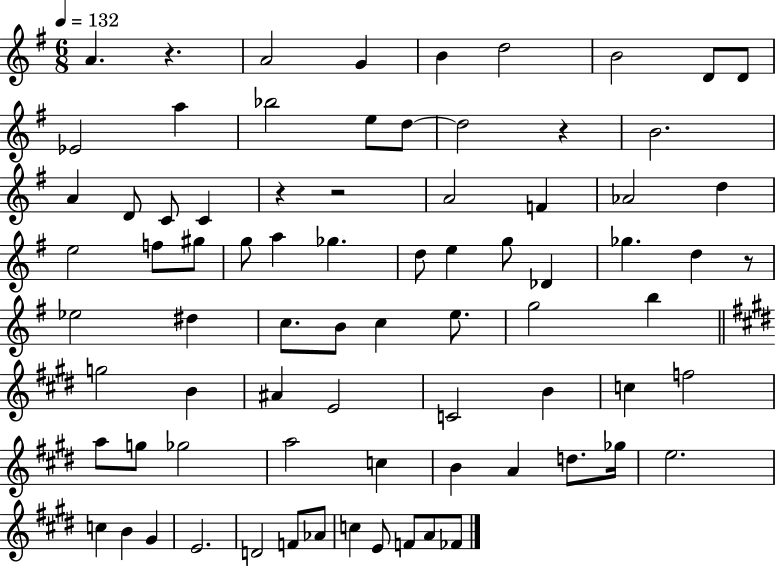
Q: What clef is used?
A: treble